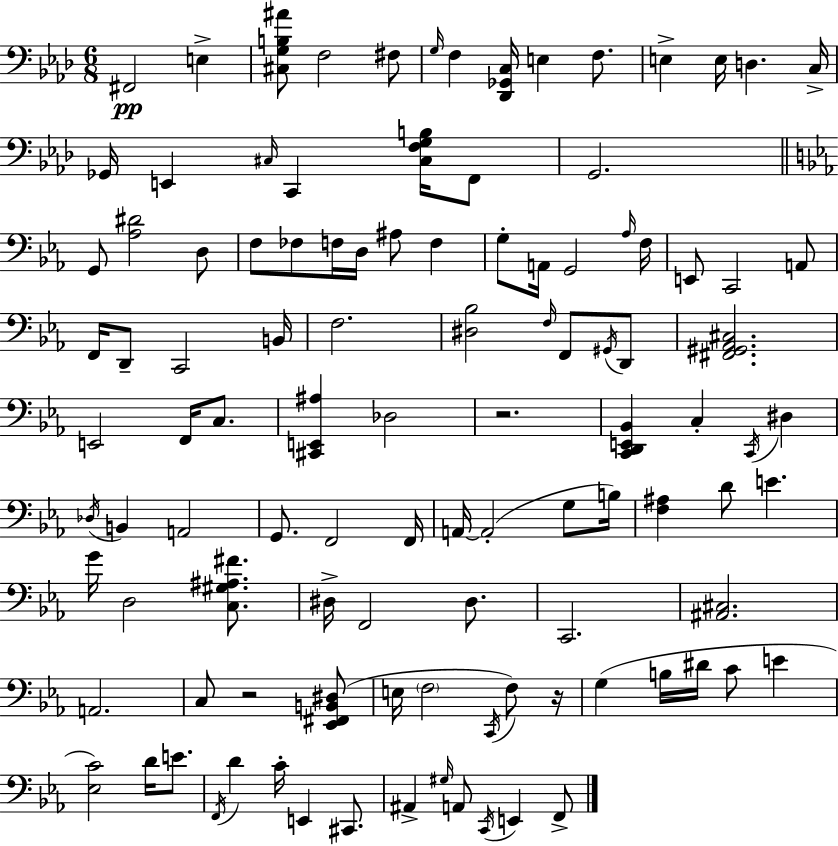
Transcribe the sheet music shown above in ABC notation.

X:1
T:
M:6/8
L:1/8
K:Fm clef=bass
!pp!^F,,4 !accent!=E,2 | [^C,G,=B,^A] F,4 ^F, | {G,/2} F,2 [D,,_G,,C,]/2 =E,2 F,3/2 | !accent!=E,2 =E,/2 =D,3 !accent!C,/2 |
_G,,/2 =E,,2 {^C,/2} =C,,2 [^C,F,=G,=B,]/2 F,, | G,,6 ||
K:Cm clef=bass
G,, [A,^D]4 =D, | F, _F, =F,/2 D,/2 ^A, =F,2 | .G, =A,,/2 G,,4 {_A,/2} F,/2 | =E,, C,,4 =A,, |
F,,/2 !tenuto!D,, C,,4 =B,,/2 | F,6 | [^D,B,]4 {F,/2} F,, {/^G,,/2} =D,, | [^F,,^G,,A,,^C,]6 |
=E,,4 F,,/2 C,3/2 | [^C,,=E,,^A,]2 _D,4 | z6 | [C,,D,,=E,,B,,]2 .C,2 {/C,,/2} ^D,2 |
{/_D,/2} =B,,2 =A,,4 | G,,3/2 F,,4 F,,/2 | =A,,/2- (.=A,,4 G, =B,/2) | [F,^A,]2 D =E3 |
G/2 D,4 [C,^G,^A,^F]3/2 | !accent!^D,/2 F,,4 ^D,3/2 | C,,6 | [^A,,^C,]6 |
=A,,6 | C, z4 ([E,,^F,,=B,,^D,] | =E,/2 F,4 {/C,,/2} F,) z/2 | (G,2 =B,/2 ^D/2 C =E2 |
[E,C]4) D/2 =E3/2 | {/F,,/2} D2 .C/2 =E,,2 ^C,,3/2 | !accent!^A,,2 {^G,/2} =A,, {/C,,/2} =E,,2 !accent!F,, |]